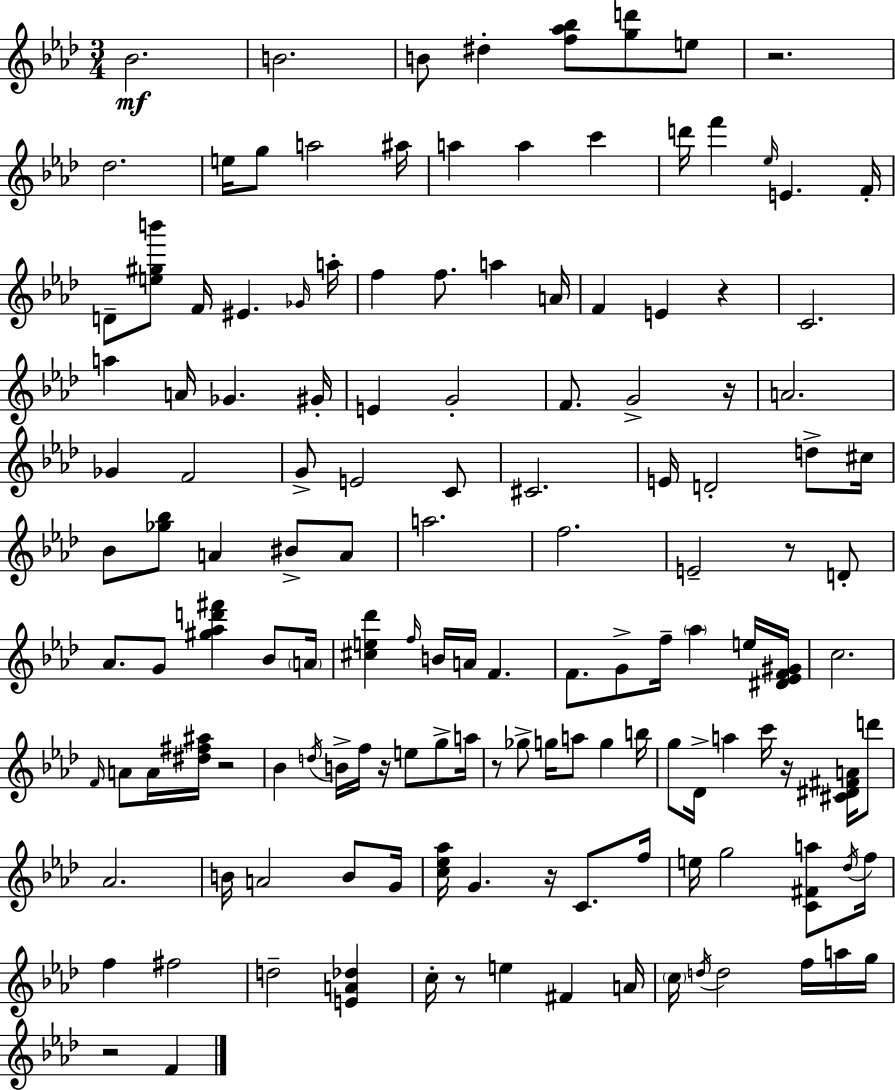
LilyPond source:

{
  \clef treble
  \numericTimeSignature
  \time 3/4
  \key f \minor
  bes'2.\mf | b'2. | b'8 dis''4-. <f'' aes'' bes''>8 <g'' d'''>8 e''8 | r2. | \break des''2. | e''16 g''8 a''2 ais''16 | a''4 a''4 c'''4 | d'''16 f'''4 \grace { ees''16 } e'4. f'16-. | \break d'8-- <e'' gis'' b'''>8 f'16 eis'4. \grace { ges'16 } a''16-. | f''4 f''8. a''4 a'16 | f'4 e'4 r4 | c'2. | \break a''4 a'16 ges'4. gis'16-. | e'4 g'2-. | f'8. g'2-> r16 | a'2. | \break ges'4 f'2 | g'8-> e'2 c'8 | cis'2. | e'16 d'2-. d''8-> cis''16 | \break bes'8 <ges'' bes''>8 a'4 bis'8-> a'8 | a''2. | f''2. | e'2-- r8 d'8-. | \break aes'8. g'8 <gis'' aes'' d''' fis'''>4 bes'8 \parenthesize a'16 | <cis'' e'' des'''>4 \grace { f''16 } b'16 a'16 f'4. | f'8. g'8-> f''16-- \parenthesize aes''4 e''16 <dis' ees' f' gis'>16 | c''2. | \break \grace { f'16 } a'8 a'16 <dis'' fis'' ais''>16 r2 | bes'4 \acciaccatura { d''16 } b'16-> f''16 r16 e''8 g''8-> a''16 | r8 ges''8-> g''16 a''8 g''4 b''16 | g''8 des'16-> a''4 c'''16 r16 <cis' dis' fis' a'>16 d'''8 | \break aes'2. | b'16 a'2 b'8 g'16 | <c'' ees'' aes''>16 g'4. r16 c'8. f''16 | e''16 g''2 <c' fis' a''>8 \acciaccatura { des''16 } f''16 | \break f''4 fis''2 | d''2-- <e' a' des''>4 | c''16-. r8 e''4 fis'4 a'16 | \parenthesize c''16 \acciaccatura { d''16 } d''2 f''16 a''16 g''16 | \break r2 f'4 | \bar "|."
}